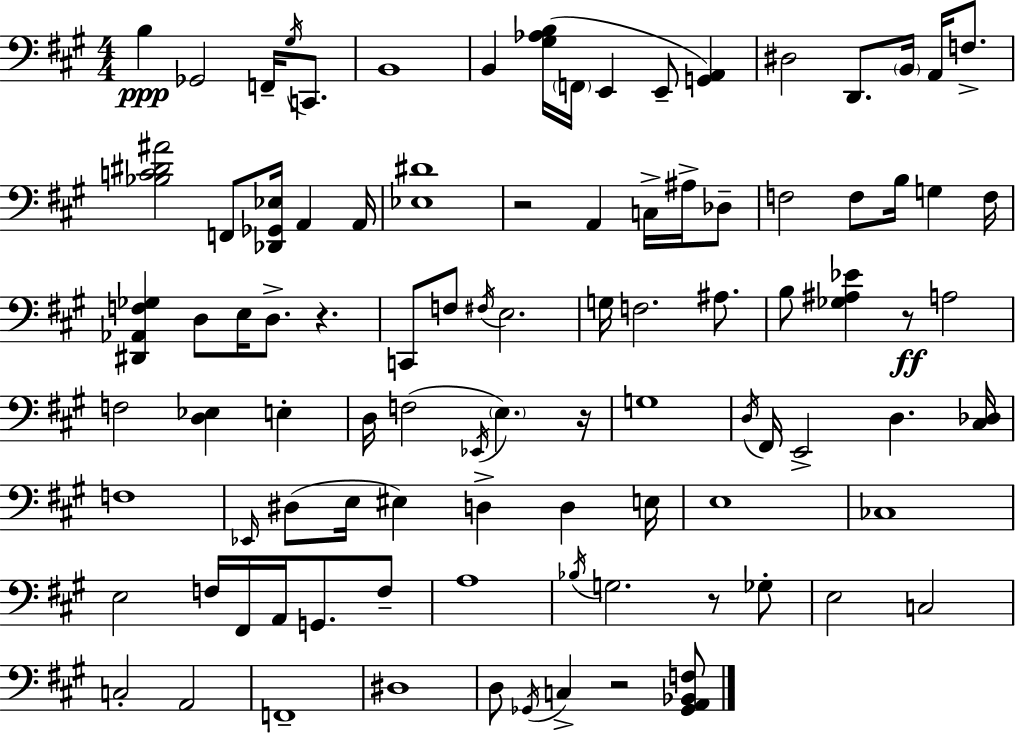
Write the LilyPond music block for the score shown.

{
  \clef bass
  \numericTimeSignature
  \time 4/4
  \key a \major
  b4\ppp ges,2 f,16-- \acciaccatura { gis16 } c,8. | b,1 | b,4 <gis aes b>16( \parenthesize f,16 e,4 e,8-- <g, a,>4) | dis2 d,8. \parenthesize b,16 a,16 f8.-> | \break <bes c' dis' ais'>2 f,8 <des, ges, ees>16 a,4 a,16 | <ees dis'>1 | r2 a,4 c16-> ais16-> des8-- | f2 f8 b16 g4 f16 | \break <dis, aes, f ges>4 d8 e16 d8.-> r4. | c,8 f8 \acciaccatura { fis16 } e2. | g16 f2. ais8. | b8 <ges ais ees'>4 r8\ff a2 | \break f2 <d ees>4 e4-. | d16 f2( \acciaccatura { ees,16 } \parenthesize e4.) r16 | g1 | \acciaccatura { d16 } fis,16 e,2-> d4. <cis des>16 | \break f1 | \grace { ees,16 }( dis8 e16 eis4) d4-> d4 e16 | e1 | ces1 | \break e2 f16 fis,16 a,16 g,8. f8-- | a1 | \acciaccatura { bes16 } g2. r8 ges8-. | e2 c2 | \break c2-. a,2 | f,1-- | dis1 | d8 \acciaccatura { ges,16 } c4-> r2 <ges, a, bes, f>8 | \break \bar "|."
}